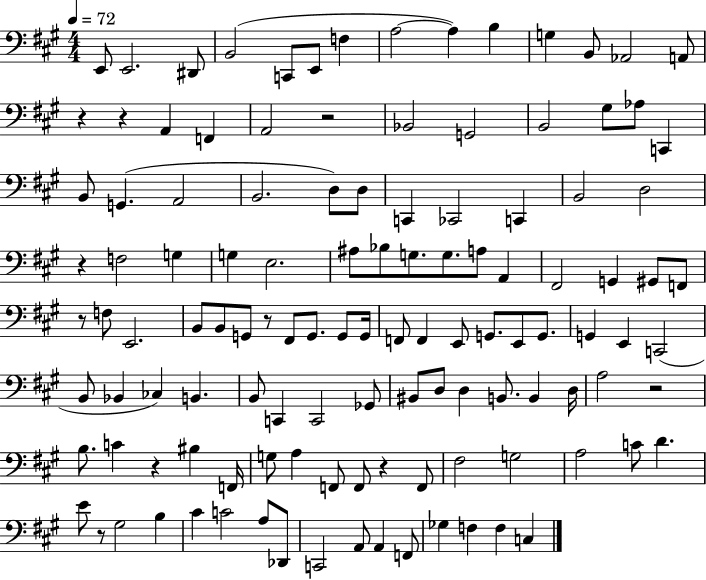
{
  \clef bass
  \numericTimeSignature
  \time 4/4
  \key a \major
  \tempo 4 = 72
  e,8 e,2. dis,8 | b,2( c,8 e,8 f4 | a2~ a4) b4 | g4 b,8 aes,2 a,8 | \break r4 r4 a,4 f,4 | a,2 r2 | bes,2 g,2 | b,2 gis8 aes8 c,4 | \break b,8 g,4.( a,2 | b,2. d8) d8 | c,4 ces,2 c,4 | b,2 d2 | \break r4 f2 g4 | g4 e2. | ais8 bes8 g8. g8. a8 a,4 | fis,2 g,4 gis,8 f,8 | \break r8 f8 e,2. | b,8 b,8 g,8 r8 fis,8 g,8. g,8 g,16 | f,8 f,4 e,8 g,8. e,8 g,8. | g,4 e,4 c,2( | \break b,8 bes,4 ces4) b,4. | b,8 c,4 c,2 ges,8 | bis,8 d8 d4 b,8. b,4 d16 | a2 r2 | \break b8. c'4 r4 bis4 f,16 | g8 a4 f,8 f,8 r4 f,8 | fis2 g2 | a2 c'8 d'4. | \break e'8 r8 gis2 b4 | cis'4 c'2 a8 des,8 | c,2 a,8 a,4 f,8 | ges4 f4 f4 c4 | \break \bar "|."
}